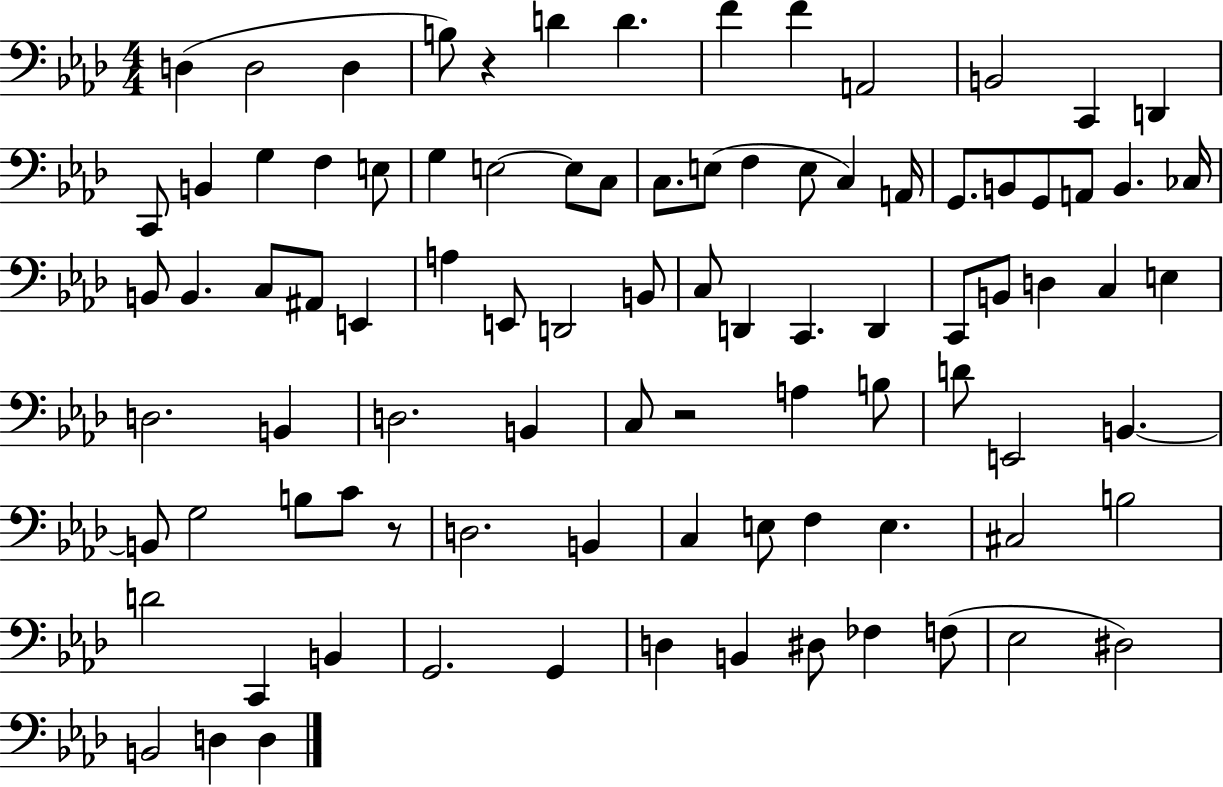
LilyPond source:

{
  \clef bass
  \numericTimeSignature
  \time 4/4
  \key aes \major
  d4( d2 d4 | b8) r4 d'4 d'4. | f'4 f'4 a,2 | b,2 c,4 d,4 | \break c,8 b,4 g4 f4 e8 | g4 e2~ e8 c8 | c8. e8( f4 e8 c4) a,16 | g,8. b,8 g,8 a,8 b,4. ces16 | \break b,8 b,4. c8 ais,8 e,4 | a4 e,8 d,2 b,8 | c8 d,4 c,4. d,4 | c,8 b,8 d4 c4 e4 | \break d2. b,4 | d2. b,4 | c8 r2 a4 b8 | d'8 e,2 b,4.~ | \break b,8 g2 b8 c'8 r8 | d2. b,4 | c4 e8 f4 e4. | cis2 b2 | \break d'2 c,4 b,4 | g,2. g,4 | d4 b,4 dis8 fes4 f8( | ees2 dis2) | \break b,2 d4 d4 | \bar "|."
}